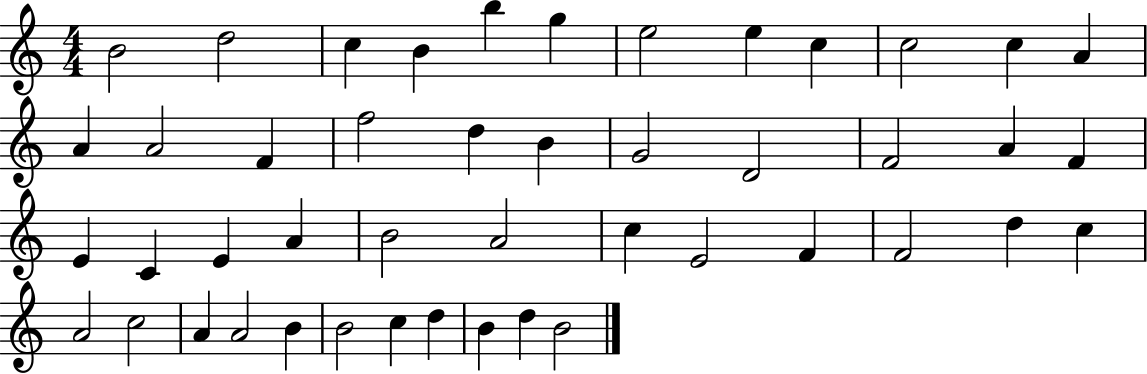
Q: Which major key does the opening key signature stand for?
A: C major